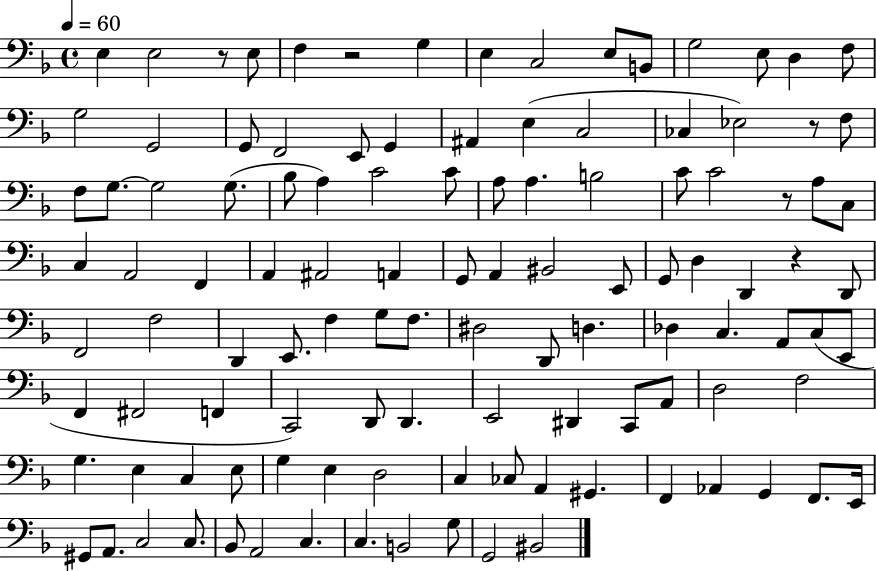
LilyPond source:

{
  \clef bass
  \time 4/4
  \defaultTimeSignature
  \key f \major
  \tempo 4 = 60
  e4 e2 r8 e8 | f4 r2 g4 | e4 c2 e8 b,8 | g2 e8 d4 f8 | \break g2 g,2 | g,8 f,2 e,8 g,4 | ais,4 e4( c2 | ces4 ees2) r8 f8 | \break f8 g8.~ g2 g8.( | bes8 a4) c'2 c'8 | a8 a4. b2 | c'8 c'2 r8 a8 c8 | \break c4 a,2 f,4 | a,4 ais,2 a,4 | g,8 a,4 bis,2 e,8 | g,8 d4 d,4 r4 d,8 | \break f,2 f2 | d,4 e,8. f4 g8 f8. | dis2 d,8 d4. | des4 c4. a,8 c8( e,8 | \break f,4 fis,2 f,4 | c,2) d,8 d,4. | e,2 dis,4 c,8 a,8 | d2 f2 | \break g4. e4 c4 e8 | g4 e4 d2 | c4 ces8 a,4 gis,4. | f,4 aes,4 g,4 f,8. e,16 | \break gis,8 a,8. c2 c8. | bes,8 a,2 c4. | c4. b,2 g8 | g,2 bis,2 | \break \bar "|."
}